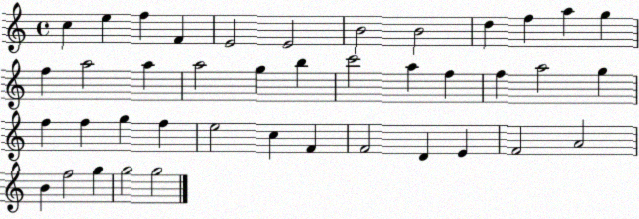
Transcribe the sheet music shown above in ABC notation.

X:1
T:
M:C
L:1/8
K:C
c2 e2 f2 F2 | E4 E4 | B4 B4 | d2 f2 a2 g2 |
f2 a4 a2 | a4 g2 b2 | c'4 a2 f2 | f2 a4 g2 |
f2 f2 g2 f2 | e4 c2 F2 | F4 D2 E2 | F4 A4 |
B2 f4 g2 | g4 g4 |]